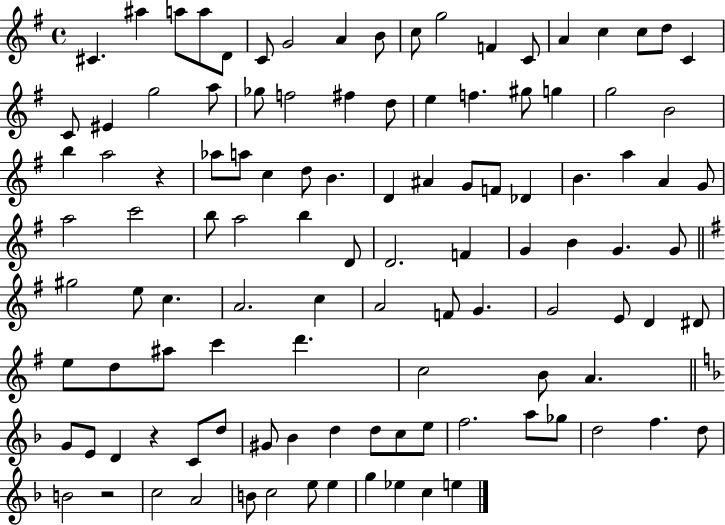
X:1
T:
M:C
L:1/8
K:G
^C3 ^a2 =a =a D | C G4 A2 B | c g4 =F2 C | A2 c2 c d C2 |
C ^E2 g4 a | _g =f4 ^f2 d | e2 =f3 ^g =g2 | g4 B4 |
b2 a4 z2 | _a =a c2 d B3 | D2 ^A2 G =F _D2 | B3 a2 A2 G |
a4 c'4 | b a4 b2 D | D6 =F2 | G2 B2 G3 G ||
K:Em
^g4 e c3 | A6 c2 | A4 =F G3 | G4 E D2 ^D |
e d ^a c'2 d'3 | c4 B A3 ||
K:F
G E D2 z2 C d | ^G B2 d2 d c e | f6 a _g | d4 f3 d |
=B4 z4 | c4 A4 | =B c4 e e2 | g2 _e2 c2 =e2 |]